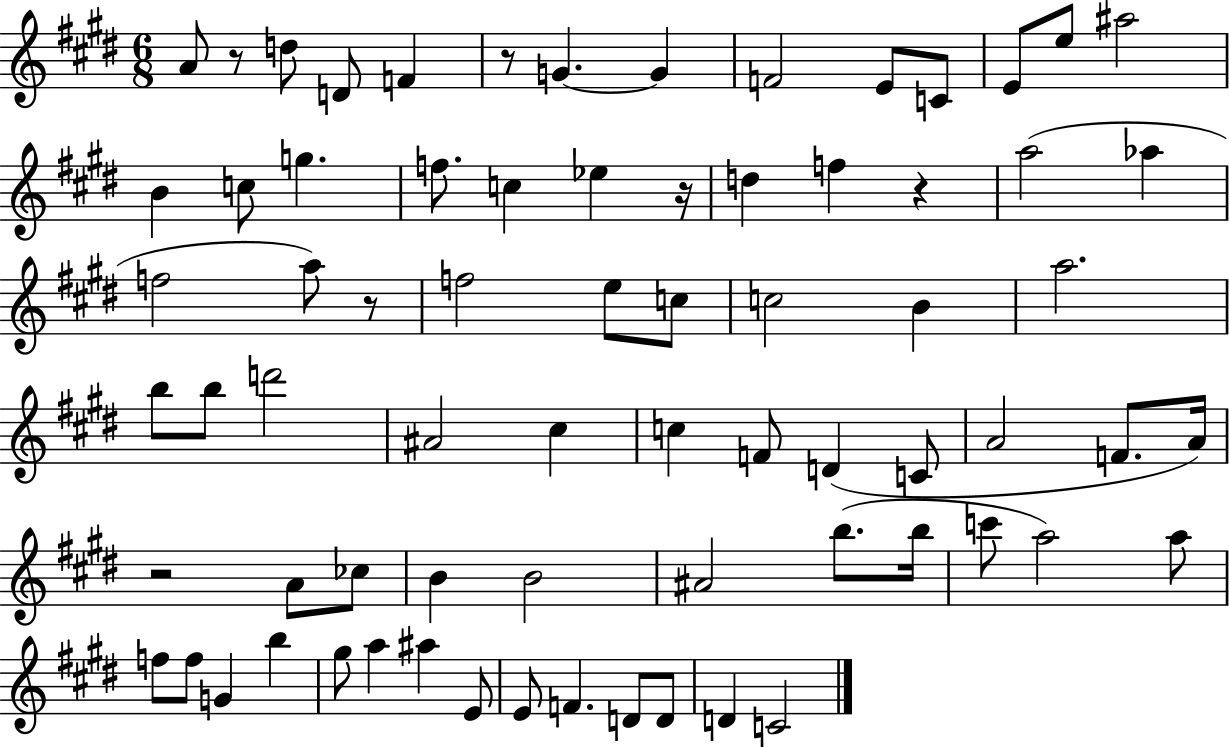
{
  \clef treble
  \numericTimeSignature
  \time 6/8
  \key e \major
  a'8 r8 d''8 d'8 f'4 | r8 g'4.~ g'4 | f'2 e'8 c'8 | e'8 e''8 ais''2 | \break b'4 c''8 g''4. | f''8. c''4 ees''4 r16 | d''4 f''4 r4 | a''2( aes''4 | \break f''2 a''8) r8 | f''2 e''8 c''8 | c''2 b'4 | a''2. | \break b''8 b''8 d'''2 | ais'2 cis''4 | c''4 f'8 d'4( c'8 | a'2 f'8. a'16) | \break r2 a'8 ces''8 | b'4 b'2 | ais'2 b''8.( b''16 | c'''8 a''2) a''8 | \break f''8 f''8 g'4 b''4 | gis''8 a''4 ais''4 e'8 | e'8 f'4. d'8 d'8 | d'4 c'2 | \break \bar "|."
}